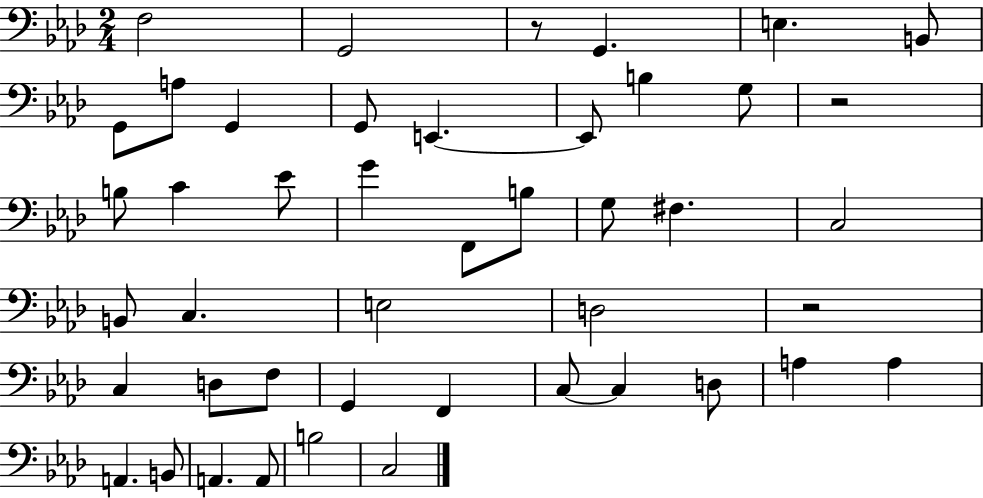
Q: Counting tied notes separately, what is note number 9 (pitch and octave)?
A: G2